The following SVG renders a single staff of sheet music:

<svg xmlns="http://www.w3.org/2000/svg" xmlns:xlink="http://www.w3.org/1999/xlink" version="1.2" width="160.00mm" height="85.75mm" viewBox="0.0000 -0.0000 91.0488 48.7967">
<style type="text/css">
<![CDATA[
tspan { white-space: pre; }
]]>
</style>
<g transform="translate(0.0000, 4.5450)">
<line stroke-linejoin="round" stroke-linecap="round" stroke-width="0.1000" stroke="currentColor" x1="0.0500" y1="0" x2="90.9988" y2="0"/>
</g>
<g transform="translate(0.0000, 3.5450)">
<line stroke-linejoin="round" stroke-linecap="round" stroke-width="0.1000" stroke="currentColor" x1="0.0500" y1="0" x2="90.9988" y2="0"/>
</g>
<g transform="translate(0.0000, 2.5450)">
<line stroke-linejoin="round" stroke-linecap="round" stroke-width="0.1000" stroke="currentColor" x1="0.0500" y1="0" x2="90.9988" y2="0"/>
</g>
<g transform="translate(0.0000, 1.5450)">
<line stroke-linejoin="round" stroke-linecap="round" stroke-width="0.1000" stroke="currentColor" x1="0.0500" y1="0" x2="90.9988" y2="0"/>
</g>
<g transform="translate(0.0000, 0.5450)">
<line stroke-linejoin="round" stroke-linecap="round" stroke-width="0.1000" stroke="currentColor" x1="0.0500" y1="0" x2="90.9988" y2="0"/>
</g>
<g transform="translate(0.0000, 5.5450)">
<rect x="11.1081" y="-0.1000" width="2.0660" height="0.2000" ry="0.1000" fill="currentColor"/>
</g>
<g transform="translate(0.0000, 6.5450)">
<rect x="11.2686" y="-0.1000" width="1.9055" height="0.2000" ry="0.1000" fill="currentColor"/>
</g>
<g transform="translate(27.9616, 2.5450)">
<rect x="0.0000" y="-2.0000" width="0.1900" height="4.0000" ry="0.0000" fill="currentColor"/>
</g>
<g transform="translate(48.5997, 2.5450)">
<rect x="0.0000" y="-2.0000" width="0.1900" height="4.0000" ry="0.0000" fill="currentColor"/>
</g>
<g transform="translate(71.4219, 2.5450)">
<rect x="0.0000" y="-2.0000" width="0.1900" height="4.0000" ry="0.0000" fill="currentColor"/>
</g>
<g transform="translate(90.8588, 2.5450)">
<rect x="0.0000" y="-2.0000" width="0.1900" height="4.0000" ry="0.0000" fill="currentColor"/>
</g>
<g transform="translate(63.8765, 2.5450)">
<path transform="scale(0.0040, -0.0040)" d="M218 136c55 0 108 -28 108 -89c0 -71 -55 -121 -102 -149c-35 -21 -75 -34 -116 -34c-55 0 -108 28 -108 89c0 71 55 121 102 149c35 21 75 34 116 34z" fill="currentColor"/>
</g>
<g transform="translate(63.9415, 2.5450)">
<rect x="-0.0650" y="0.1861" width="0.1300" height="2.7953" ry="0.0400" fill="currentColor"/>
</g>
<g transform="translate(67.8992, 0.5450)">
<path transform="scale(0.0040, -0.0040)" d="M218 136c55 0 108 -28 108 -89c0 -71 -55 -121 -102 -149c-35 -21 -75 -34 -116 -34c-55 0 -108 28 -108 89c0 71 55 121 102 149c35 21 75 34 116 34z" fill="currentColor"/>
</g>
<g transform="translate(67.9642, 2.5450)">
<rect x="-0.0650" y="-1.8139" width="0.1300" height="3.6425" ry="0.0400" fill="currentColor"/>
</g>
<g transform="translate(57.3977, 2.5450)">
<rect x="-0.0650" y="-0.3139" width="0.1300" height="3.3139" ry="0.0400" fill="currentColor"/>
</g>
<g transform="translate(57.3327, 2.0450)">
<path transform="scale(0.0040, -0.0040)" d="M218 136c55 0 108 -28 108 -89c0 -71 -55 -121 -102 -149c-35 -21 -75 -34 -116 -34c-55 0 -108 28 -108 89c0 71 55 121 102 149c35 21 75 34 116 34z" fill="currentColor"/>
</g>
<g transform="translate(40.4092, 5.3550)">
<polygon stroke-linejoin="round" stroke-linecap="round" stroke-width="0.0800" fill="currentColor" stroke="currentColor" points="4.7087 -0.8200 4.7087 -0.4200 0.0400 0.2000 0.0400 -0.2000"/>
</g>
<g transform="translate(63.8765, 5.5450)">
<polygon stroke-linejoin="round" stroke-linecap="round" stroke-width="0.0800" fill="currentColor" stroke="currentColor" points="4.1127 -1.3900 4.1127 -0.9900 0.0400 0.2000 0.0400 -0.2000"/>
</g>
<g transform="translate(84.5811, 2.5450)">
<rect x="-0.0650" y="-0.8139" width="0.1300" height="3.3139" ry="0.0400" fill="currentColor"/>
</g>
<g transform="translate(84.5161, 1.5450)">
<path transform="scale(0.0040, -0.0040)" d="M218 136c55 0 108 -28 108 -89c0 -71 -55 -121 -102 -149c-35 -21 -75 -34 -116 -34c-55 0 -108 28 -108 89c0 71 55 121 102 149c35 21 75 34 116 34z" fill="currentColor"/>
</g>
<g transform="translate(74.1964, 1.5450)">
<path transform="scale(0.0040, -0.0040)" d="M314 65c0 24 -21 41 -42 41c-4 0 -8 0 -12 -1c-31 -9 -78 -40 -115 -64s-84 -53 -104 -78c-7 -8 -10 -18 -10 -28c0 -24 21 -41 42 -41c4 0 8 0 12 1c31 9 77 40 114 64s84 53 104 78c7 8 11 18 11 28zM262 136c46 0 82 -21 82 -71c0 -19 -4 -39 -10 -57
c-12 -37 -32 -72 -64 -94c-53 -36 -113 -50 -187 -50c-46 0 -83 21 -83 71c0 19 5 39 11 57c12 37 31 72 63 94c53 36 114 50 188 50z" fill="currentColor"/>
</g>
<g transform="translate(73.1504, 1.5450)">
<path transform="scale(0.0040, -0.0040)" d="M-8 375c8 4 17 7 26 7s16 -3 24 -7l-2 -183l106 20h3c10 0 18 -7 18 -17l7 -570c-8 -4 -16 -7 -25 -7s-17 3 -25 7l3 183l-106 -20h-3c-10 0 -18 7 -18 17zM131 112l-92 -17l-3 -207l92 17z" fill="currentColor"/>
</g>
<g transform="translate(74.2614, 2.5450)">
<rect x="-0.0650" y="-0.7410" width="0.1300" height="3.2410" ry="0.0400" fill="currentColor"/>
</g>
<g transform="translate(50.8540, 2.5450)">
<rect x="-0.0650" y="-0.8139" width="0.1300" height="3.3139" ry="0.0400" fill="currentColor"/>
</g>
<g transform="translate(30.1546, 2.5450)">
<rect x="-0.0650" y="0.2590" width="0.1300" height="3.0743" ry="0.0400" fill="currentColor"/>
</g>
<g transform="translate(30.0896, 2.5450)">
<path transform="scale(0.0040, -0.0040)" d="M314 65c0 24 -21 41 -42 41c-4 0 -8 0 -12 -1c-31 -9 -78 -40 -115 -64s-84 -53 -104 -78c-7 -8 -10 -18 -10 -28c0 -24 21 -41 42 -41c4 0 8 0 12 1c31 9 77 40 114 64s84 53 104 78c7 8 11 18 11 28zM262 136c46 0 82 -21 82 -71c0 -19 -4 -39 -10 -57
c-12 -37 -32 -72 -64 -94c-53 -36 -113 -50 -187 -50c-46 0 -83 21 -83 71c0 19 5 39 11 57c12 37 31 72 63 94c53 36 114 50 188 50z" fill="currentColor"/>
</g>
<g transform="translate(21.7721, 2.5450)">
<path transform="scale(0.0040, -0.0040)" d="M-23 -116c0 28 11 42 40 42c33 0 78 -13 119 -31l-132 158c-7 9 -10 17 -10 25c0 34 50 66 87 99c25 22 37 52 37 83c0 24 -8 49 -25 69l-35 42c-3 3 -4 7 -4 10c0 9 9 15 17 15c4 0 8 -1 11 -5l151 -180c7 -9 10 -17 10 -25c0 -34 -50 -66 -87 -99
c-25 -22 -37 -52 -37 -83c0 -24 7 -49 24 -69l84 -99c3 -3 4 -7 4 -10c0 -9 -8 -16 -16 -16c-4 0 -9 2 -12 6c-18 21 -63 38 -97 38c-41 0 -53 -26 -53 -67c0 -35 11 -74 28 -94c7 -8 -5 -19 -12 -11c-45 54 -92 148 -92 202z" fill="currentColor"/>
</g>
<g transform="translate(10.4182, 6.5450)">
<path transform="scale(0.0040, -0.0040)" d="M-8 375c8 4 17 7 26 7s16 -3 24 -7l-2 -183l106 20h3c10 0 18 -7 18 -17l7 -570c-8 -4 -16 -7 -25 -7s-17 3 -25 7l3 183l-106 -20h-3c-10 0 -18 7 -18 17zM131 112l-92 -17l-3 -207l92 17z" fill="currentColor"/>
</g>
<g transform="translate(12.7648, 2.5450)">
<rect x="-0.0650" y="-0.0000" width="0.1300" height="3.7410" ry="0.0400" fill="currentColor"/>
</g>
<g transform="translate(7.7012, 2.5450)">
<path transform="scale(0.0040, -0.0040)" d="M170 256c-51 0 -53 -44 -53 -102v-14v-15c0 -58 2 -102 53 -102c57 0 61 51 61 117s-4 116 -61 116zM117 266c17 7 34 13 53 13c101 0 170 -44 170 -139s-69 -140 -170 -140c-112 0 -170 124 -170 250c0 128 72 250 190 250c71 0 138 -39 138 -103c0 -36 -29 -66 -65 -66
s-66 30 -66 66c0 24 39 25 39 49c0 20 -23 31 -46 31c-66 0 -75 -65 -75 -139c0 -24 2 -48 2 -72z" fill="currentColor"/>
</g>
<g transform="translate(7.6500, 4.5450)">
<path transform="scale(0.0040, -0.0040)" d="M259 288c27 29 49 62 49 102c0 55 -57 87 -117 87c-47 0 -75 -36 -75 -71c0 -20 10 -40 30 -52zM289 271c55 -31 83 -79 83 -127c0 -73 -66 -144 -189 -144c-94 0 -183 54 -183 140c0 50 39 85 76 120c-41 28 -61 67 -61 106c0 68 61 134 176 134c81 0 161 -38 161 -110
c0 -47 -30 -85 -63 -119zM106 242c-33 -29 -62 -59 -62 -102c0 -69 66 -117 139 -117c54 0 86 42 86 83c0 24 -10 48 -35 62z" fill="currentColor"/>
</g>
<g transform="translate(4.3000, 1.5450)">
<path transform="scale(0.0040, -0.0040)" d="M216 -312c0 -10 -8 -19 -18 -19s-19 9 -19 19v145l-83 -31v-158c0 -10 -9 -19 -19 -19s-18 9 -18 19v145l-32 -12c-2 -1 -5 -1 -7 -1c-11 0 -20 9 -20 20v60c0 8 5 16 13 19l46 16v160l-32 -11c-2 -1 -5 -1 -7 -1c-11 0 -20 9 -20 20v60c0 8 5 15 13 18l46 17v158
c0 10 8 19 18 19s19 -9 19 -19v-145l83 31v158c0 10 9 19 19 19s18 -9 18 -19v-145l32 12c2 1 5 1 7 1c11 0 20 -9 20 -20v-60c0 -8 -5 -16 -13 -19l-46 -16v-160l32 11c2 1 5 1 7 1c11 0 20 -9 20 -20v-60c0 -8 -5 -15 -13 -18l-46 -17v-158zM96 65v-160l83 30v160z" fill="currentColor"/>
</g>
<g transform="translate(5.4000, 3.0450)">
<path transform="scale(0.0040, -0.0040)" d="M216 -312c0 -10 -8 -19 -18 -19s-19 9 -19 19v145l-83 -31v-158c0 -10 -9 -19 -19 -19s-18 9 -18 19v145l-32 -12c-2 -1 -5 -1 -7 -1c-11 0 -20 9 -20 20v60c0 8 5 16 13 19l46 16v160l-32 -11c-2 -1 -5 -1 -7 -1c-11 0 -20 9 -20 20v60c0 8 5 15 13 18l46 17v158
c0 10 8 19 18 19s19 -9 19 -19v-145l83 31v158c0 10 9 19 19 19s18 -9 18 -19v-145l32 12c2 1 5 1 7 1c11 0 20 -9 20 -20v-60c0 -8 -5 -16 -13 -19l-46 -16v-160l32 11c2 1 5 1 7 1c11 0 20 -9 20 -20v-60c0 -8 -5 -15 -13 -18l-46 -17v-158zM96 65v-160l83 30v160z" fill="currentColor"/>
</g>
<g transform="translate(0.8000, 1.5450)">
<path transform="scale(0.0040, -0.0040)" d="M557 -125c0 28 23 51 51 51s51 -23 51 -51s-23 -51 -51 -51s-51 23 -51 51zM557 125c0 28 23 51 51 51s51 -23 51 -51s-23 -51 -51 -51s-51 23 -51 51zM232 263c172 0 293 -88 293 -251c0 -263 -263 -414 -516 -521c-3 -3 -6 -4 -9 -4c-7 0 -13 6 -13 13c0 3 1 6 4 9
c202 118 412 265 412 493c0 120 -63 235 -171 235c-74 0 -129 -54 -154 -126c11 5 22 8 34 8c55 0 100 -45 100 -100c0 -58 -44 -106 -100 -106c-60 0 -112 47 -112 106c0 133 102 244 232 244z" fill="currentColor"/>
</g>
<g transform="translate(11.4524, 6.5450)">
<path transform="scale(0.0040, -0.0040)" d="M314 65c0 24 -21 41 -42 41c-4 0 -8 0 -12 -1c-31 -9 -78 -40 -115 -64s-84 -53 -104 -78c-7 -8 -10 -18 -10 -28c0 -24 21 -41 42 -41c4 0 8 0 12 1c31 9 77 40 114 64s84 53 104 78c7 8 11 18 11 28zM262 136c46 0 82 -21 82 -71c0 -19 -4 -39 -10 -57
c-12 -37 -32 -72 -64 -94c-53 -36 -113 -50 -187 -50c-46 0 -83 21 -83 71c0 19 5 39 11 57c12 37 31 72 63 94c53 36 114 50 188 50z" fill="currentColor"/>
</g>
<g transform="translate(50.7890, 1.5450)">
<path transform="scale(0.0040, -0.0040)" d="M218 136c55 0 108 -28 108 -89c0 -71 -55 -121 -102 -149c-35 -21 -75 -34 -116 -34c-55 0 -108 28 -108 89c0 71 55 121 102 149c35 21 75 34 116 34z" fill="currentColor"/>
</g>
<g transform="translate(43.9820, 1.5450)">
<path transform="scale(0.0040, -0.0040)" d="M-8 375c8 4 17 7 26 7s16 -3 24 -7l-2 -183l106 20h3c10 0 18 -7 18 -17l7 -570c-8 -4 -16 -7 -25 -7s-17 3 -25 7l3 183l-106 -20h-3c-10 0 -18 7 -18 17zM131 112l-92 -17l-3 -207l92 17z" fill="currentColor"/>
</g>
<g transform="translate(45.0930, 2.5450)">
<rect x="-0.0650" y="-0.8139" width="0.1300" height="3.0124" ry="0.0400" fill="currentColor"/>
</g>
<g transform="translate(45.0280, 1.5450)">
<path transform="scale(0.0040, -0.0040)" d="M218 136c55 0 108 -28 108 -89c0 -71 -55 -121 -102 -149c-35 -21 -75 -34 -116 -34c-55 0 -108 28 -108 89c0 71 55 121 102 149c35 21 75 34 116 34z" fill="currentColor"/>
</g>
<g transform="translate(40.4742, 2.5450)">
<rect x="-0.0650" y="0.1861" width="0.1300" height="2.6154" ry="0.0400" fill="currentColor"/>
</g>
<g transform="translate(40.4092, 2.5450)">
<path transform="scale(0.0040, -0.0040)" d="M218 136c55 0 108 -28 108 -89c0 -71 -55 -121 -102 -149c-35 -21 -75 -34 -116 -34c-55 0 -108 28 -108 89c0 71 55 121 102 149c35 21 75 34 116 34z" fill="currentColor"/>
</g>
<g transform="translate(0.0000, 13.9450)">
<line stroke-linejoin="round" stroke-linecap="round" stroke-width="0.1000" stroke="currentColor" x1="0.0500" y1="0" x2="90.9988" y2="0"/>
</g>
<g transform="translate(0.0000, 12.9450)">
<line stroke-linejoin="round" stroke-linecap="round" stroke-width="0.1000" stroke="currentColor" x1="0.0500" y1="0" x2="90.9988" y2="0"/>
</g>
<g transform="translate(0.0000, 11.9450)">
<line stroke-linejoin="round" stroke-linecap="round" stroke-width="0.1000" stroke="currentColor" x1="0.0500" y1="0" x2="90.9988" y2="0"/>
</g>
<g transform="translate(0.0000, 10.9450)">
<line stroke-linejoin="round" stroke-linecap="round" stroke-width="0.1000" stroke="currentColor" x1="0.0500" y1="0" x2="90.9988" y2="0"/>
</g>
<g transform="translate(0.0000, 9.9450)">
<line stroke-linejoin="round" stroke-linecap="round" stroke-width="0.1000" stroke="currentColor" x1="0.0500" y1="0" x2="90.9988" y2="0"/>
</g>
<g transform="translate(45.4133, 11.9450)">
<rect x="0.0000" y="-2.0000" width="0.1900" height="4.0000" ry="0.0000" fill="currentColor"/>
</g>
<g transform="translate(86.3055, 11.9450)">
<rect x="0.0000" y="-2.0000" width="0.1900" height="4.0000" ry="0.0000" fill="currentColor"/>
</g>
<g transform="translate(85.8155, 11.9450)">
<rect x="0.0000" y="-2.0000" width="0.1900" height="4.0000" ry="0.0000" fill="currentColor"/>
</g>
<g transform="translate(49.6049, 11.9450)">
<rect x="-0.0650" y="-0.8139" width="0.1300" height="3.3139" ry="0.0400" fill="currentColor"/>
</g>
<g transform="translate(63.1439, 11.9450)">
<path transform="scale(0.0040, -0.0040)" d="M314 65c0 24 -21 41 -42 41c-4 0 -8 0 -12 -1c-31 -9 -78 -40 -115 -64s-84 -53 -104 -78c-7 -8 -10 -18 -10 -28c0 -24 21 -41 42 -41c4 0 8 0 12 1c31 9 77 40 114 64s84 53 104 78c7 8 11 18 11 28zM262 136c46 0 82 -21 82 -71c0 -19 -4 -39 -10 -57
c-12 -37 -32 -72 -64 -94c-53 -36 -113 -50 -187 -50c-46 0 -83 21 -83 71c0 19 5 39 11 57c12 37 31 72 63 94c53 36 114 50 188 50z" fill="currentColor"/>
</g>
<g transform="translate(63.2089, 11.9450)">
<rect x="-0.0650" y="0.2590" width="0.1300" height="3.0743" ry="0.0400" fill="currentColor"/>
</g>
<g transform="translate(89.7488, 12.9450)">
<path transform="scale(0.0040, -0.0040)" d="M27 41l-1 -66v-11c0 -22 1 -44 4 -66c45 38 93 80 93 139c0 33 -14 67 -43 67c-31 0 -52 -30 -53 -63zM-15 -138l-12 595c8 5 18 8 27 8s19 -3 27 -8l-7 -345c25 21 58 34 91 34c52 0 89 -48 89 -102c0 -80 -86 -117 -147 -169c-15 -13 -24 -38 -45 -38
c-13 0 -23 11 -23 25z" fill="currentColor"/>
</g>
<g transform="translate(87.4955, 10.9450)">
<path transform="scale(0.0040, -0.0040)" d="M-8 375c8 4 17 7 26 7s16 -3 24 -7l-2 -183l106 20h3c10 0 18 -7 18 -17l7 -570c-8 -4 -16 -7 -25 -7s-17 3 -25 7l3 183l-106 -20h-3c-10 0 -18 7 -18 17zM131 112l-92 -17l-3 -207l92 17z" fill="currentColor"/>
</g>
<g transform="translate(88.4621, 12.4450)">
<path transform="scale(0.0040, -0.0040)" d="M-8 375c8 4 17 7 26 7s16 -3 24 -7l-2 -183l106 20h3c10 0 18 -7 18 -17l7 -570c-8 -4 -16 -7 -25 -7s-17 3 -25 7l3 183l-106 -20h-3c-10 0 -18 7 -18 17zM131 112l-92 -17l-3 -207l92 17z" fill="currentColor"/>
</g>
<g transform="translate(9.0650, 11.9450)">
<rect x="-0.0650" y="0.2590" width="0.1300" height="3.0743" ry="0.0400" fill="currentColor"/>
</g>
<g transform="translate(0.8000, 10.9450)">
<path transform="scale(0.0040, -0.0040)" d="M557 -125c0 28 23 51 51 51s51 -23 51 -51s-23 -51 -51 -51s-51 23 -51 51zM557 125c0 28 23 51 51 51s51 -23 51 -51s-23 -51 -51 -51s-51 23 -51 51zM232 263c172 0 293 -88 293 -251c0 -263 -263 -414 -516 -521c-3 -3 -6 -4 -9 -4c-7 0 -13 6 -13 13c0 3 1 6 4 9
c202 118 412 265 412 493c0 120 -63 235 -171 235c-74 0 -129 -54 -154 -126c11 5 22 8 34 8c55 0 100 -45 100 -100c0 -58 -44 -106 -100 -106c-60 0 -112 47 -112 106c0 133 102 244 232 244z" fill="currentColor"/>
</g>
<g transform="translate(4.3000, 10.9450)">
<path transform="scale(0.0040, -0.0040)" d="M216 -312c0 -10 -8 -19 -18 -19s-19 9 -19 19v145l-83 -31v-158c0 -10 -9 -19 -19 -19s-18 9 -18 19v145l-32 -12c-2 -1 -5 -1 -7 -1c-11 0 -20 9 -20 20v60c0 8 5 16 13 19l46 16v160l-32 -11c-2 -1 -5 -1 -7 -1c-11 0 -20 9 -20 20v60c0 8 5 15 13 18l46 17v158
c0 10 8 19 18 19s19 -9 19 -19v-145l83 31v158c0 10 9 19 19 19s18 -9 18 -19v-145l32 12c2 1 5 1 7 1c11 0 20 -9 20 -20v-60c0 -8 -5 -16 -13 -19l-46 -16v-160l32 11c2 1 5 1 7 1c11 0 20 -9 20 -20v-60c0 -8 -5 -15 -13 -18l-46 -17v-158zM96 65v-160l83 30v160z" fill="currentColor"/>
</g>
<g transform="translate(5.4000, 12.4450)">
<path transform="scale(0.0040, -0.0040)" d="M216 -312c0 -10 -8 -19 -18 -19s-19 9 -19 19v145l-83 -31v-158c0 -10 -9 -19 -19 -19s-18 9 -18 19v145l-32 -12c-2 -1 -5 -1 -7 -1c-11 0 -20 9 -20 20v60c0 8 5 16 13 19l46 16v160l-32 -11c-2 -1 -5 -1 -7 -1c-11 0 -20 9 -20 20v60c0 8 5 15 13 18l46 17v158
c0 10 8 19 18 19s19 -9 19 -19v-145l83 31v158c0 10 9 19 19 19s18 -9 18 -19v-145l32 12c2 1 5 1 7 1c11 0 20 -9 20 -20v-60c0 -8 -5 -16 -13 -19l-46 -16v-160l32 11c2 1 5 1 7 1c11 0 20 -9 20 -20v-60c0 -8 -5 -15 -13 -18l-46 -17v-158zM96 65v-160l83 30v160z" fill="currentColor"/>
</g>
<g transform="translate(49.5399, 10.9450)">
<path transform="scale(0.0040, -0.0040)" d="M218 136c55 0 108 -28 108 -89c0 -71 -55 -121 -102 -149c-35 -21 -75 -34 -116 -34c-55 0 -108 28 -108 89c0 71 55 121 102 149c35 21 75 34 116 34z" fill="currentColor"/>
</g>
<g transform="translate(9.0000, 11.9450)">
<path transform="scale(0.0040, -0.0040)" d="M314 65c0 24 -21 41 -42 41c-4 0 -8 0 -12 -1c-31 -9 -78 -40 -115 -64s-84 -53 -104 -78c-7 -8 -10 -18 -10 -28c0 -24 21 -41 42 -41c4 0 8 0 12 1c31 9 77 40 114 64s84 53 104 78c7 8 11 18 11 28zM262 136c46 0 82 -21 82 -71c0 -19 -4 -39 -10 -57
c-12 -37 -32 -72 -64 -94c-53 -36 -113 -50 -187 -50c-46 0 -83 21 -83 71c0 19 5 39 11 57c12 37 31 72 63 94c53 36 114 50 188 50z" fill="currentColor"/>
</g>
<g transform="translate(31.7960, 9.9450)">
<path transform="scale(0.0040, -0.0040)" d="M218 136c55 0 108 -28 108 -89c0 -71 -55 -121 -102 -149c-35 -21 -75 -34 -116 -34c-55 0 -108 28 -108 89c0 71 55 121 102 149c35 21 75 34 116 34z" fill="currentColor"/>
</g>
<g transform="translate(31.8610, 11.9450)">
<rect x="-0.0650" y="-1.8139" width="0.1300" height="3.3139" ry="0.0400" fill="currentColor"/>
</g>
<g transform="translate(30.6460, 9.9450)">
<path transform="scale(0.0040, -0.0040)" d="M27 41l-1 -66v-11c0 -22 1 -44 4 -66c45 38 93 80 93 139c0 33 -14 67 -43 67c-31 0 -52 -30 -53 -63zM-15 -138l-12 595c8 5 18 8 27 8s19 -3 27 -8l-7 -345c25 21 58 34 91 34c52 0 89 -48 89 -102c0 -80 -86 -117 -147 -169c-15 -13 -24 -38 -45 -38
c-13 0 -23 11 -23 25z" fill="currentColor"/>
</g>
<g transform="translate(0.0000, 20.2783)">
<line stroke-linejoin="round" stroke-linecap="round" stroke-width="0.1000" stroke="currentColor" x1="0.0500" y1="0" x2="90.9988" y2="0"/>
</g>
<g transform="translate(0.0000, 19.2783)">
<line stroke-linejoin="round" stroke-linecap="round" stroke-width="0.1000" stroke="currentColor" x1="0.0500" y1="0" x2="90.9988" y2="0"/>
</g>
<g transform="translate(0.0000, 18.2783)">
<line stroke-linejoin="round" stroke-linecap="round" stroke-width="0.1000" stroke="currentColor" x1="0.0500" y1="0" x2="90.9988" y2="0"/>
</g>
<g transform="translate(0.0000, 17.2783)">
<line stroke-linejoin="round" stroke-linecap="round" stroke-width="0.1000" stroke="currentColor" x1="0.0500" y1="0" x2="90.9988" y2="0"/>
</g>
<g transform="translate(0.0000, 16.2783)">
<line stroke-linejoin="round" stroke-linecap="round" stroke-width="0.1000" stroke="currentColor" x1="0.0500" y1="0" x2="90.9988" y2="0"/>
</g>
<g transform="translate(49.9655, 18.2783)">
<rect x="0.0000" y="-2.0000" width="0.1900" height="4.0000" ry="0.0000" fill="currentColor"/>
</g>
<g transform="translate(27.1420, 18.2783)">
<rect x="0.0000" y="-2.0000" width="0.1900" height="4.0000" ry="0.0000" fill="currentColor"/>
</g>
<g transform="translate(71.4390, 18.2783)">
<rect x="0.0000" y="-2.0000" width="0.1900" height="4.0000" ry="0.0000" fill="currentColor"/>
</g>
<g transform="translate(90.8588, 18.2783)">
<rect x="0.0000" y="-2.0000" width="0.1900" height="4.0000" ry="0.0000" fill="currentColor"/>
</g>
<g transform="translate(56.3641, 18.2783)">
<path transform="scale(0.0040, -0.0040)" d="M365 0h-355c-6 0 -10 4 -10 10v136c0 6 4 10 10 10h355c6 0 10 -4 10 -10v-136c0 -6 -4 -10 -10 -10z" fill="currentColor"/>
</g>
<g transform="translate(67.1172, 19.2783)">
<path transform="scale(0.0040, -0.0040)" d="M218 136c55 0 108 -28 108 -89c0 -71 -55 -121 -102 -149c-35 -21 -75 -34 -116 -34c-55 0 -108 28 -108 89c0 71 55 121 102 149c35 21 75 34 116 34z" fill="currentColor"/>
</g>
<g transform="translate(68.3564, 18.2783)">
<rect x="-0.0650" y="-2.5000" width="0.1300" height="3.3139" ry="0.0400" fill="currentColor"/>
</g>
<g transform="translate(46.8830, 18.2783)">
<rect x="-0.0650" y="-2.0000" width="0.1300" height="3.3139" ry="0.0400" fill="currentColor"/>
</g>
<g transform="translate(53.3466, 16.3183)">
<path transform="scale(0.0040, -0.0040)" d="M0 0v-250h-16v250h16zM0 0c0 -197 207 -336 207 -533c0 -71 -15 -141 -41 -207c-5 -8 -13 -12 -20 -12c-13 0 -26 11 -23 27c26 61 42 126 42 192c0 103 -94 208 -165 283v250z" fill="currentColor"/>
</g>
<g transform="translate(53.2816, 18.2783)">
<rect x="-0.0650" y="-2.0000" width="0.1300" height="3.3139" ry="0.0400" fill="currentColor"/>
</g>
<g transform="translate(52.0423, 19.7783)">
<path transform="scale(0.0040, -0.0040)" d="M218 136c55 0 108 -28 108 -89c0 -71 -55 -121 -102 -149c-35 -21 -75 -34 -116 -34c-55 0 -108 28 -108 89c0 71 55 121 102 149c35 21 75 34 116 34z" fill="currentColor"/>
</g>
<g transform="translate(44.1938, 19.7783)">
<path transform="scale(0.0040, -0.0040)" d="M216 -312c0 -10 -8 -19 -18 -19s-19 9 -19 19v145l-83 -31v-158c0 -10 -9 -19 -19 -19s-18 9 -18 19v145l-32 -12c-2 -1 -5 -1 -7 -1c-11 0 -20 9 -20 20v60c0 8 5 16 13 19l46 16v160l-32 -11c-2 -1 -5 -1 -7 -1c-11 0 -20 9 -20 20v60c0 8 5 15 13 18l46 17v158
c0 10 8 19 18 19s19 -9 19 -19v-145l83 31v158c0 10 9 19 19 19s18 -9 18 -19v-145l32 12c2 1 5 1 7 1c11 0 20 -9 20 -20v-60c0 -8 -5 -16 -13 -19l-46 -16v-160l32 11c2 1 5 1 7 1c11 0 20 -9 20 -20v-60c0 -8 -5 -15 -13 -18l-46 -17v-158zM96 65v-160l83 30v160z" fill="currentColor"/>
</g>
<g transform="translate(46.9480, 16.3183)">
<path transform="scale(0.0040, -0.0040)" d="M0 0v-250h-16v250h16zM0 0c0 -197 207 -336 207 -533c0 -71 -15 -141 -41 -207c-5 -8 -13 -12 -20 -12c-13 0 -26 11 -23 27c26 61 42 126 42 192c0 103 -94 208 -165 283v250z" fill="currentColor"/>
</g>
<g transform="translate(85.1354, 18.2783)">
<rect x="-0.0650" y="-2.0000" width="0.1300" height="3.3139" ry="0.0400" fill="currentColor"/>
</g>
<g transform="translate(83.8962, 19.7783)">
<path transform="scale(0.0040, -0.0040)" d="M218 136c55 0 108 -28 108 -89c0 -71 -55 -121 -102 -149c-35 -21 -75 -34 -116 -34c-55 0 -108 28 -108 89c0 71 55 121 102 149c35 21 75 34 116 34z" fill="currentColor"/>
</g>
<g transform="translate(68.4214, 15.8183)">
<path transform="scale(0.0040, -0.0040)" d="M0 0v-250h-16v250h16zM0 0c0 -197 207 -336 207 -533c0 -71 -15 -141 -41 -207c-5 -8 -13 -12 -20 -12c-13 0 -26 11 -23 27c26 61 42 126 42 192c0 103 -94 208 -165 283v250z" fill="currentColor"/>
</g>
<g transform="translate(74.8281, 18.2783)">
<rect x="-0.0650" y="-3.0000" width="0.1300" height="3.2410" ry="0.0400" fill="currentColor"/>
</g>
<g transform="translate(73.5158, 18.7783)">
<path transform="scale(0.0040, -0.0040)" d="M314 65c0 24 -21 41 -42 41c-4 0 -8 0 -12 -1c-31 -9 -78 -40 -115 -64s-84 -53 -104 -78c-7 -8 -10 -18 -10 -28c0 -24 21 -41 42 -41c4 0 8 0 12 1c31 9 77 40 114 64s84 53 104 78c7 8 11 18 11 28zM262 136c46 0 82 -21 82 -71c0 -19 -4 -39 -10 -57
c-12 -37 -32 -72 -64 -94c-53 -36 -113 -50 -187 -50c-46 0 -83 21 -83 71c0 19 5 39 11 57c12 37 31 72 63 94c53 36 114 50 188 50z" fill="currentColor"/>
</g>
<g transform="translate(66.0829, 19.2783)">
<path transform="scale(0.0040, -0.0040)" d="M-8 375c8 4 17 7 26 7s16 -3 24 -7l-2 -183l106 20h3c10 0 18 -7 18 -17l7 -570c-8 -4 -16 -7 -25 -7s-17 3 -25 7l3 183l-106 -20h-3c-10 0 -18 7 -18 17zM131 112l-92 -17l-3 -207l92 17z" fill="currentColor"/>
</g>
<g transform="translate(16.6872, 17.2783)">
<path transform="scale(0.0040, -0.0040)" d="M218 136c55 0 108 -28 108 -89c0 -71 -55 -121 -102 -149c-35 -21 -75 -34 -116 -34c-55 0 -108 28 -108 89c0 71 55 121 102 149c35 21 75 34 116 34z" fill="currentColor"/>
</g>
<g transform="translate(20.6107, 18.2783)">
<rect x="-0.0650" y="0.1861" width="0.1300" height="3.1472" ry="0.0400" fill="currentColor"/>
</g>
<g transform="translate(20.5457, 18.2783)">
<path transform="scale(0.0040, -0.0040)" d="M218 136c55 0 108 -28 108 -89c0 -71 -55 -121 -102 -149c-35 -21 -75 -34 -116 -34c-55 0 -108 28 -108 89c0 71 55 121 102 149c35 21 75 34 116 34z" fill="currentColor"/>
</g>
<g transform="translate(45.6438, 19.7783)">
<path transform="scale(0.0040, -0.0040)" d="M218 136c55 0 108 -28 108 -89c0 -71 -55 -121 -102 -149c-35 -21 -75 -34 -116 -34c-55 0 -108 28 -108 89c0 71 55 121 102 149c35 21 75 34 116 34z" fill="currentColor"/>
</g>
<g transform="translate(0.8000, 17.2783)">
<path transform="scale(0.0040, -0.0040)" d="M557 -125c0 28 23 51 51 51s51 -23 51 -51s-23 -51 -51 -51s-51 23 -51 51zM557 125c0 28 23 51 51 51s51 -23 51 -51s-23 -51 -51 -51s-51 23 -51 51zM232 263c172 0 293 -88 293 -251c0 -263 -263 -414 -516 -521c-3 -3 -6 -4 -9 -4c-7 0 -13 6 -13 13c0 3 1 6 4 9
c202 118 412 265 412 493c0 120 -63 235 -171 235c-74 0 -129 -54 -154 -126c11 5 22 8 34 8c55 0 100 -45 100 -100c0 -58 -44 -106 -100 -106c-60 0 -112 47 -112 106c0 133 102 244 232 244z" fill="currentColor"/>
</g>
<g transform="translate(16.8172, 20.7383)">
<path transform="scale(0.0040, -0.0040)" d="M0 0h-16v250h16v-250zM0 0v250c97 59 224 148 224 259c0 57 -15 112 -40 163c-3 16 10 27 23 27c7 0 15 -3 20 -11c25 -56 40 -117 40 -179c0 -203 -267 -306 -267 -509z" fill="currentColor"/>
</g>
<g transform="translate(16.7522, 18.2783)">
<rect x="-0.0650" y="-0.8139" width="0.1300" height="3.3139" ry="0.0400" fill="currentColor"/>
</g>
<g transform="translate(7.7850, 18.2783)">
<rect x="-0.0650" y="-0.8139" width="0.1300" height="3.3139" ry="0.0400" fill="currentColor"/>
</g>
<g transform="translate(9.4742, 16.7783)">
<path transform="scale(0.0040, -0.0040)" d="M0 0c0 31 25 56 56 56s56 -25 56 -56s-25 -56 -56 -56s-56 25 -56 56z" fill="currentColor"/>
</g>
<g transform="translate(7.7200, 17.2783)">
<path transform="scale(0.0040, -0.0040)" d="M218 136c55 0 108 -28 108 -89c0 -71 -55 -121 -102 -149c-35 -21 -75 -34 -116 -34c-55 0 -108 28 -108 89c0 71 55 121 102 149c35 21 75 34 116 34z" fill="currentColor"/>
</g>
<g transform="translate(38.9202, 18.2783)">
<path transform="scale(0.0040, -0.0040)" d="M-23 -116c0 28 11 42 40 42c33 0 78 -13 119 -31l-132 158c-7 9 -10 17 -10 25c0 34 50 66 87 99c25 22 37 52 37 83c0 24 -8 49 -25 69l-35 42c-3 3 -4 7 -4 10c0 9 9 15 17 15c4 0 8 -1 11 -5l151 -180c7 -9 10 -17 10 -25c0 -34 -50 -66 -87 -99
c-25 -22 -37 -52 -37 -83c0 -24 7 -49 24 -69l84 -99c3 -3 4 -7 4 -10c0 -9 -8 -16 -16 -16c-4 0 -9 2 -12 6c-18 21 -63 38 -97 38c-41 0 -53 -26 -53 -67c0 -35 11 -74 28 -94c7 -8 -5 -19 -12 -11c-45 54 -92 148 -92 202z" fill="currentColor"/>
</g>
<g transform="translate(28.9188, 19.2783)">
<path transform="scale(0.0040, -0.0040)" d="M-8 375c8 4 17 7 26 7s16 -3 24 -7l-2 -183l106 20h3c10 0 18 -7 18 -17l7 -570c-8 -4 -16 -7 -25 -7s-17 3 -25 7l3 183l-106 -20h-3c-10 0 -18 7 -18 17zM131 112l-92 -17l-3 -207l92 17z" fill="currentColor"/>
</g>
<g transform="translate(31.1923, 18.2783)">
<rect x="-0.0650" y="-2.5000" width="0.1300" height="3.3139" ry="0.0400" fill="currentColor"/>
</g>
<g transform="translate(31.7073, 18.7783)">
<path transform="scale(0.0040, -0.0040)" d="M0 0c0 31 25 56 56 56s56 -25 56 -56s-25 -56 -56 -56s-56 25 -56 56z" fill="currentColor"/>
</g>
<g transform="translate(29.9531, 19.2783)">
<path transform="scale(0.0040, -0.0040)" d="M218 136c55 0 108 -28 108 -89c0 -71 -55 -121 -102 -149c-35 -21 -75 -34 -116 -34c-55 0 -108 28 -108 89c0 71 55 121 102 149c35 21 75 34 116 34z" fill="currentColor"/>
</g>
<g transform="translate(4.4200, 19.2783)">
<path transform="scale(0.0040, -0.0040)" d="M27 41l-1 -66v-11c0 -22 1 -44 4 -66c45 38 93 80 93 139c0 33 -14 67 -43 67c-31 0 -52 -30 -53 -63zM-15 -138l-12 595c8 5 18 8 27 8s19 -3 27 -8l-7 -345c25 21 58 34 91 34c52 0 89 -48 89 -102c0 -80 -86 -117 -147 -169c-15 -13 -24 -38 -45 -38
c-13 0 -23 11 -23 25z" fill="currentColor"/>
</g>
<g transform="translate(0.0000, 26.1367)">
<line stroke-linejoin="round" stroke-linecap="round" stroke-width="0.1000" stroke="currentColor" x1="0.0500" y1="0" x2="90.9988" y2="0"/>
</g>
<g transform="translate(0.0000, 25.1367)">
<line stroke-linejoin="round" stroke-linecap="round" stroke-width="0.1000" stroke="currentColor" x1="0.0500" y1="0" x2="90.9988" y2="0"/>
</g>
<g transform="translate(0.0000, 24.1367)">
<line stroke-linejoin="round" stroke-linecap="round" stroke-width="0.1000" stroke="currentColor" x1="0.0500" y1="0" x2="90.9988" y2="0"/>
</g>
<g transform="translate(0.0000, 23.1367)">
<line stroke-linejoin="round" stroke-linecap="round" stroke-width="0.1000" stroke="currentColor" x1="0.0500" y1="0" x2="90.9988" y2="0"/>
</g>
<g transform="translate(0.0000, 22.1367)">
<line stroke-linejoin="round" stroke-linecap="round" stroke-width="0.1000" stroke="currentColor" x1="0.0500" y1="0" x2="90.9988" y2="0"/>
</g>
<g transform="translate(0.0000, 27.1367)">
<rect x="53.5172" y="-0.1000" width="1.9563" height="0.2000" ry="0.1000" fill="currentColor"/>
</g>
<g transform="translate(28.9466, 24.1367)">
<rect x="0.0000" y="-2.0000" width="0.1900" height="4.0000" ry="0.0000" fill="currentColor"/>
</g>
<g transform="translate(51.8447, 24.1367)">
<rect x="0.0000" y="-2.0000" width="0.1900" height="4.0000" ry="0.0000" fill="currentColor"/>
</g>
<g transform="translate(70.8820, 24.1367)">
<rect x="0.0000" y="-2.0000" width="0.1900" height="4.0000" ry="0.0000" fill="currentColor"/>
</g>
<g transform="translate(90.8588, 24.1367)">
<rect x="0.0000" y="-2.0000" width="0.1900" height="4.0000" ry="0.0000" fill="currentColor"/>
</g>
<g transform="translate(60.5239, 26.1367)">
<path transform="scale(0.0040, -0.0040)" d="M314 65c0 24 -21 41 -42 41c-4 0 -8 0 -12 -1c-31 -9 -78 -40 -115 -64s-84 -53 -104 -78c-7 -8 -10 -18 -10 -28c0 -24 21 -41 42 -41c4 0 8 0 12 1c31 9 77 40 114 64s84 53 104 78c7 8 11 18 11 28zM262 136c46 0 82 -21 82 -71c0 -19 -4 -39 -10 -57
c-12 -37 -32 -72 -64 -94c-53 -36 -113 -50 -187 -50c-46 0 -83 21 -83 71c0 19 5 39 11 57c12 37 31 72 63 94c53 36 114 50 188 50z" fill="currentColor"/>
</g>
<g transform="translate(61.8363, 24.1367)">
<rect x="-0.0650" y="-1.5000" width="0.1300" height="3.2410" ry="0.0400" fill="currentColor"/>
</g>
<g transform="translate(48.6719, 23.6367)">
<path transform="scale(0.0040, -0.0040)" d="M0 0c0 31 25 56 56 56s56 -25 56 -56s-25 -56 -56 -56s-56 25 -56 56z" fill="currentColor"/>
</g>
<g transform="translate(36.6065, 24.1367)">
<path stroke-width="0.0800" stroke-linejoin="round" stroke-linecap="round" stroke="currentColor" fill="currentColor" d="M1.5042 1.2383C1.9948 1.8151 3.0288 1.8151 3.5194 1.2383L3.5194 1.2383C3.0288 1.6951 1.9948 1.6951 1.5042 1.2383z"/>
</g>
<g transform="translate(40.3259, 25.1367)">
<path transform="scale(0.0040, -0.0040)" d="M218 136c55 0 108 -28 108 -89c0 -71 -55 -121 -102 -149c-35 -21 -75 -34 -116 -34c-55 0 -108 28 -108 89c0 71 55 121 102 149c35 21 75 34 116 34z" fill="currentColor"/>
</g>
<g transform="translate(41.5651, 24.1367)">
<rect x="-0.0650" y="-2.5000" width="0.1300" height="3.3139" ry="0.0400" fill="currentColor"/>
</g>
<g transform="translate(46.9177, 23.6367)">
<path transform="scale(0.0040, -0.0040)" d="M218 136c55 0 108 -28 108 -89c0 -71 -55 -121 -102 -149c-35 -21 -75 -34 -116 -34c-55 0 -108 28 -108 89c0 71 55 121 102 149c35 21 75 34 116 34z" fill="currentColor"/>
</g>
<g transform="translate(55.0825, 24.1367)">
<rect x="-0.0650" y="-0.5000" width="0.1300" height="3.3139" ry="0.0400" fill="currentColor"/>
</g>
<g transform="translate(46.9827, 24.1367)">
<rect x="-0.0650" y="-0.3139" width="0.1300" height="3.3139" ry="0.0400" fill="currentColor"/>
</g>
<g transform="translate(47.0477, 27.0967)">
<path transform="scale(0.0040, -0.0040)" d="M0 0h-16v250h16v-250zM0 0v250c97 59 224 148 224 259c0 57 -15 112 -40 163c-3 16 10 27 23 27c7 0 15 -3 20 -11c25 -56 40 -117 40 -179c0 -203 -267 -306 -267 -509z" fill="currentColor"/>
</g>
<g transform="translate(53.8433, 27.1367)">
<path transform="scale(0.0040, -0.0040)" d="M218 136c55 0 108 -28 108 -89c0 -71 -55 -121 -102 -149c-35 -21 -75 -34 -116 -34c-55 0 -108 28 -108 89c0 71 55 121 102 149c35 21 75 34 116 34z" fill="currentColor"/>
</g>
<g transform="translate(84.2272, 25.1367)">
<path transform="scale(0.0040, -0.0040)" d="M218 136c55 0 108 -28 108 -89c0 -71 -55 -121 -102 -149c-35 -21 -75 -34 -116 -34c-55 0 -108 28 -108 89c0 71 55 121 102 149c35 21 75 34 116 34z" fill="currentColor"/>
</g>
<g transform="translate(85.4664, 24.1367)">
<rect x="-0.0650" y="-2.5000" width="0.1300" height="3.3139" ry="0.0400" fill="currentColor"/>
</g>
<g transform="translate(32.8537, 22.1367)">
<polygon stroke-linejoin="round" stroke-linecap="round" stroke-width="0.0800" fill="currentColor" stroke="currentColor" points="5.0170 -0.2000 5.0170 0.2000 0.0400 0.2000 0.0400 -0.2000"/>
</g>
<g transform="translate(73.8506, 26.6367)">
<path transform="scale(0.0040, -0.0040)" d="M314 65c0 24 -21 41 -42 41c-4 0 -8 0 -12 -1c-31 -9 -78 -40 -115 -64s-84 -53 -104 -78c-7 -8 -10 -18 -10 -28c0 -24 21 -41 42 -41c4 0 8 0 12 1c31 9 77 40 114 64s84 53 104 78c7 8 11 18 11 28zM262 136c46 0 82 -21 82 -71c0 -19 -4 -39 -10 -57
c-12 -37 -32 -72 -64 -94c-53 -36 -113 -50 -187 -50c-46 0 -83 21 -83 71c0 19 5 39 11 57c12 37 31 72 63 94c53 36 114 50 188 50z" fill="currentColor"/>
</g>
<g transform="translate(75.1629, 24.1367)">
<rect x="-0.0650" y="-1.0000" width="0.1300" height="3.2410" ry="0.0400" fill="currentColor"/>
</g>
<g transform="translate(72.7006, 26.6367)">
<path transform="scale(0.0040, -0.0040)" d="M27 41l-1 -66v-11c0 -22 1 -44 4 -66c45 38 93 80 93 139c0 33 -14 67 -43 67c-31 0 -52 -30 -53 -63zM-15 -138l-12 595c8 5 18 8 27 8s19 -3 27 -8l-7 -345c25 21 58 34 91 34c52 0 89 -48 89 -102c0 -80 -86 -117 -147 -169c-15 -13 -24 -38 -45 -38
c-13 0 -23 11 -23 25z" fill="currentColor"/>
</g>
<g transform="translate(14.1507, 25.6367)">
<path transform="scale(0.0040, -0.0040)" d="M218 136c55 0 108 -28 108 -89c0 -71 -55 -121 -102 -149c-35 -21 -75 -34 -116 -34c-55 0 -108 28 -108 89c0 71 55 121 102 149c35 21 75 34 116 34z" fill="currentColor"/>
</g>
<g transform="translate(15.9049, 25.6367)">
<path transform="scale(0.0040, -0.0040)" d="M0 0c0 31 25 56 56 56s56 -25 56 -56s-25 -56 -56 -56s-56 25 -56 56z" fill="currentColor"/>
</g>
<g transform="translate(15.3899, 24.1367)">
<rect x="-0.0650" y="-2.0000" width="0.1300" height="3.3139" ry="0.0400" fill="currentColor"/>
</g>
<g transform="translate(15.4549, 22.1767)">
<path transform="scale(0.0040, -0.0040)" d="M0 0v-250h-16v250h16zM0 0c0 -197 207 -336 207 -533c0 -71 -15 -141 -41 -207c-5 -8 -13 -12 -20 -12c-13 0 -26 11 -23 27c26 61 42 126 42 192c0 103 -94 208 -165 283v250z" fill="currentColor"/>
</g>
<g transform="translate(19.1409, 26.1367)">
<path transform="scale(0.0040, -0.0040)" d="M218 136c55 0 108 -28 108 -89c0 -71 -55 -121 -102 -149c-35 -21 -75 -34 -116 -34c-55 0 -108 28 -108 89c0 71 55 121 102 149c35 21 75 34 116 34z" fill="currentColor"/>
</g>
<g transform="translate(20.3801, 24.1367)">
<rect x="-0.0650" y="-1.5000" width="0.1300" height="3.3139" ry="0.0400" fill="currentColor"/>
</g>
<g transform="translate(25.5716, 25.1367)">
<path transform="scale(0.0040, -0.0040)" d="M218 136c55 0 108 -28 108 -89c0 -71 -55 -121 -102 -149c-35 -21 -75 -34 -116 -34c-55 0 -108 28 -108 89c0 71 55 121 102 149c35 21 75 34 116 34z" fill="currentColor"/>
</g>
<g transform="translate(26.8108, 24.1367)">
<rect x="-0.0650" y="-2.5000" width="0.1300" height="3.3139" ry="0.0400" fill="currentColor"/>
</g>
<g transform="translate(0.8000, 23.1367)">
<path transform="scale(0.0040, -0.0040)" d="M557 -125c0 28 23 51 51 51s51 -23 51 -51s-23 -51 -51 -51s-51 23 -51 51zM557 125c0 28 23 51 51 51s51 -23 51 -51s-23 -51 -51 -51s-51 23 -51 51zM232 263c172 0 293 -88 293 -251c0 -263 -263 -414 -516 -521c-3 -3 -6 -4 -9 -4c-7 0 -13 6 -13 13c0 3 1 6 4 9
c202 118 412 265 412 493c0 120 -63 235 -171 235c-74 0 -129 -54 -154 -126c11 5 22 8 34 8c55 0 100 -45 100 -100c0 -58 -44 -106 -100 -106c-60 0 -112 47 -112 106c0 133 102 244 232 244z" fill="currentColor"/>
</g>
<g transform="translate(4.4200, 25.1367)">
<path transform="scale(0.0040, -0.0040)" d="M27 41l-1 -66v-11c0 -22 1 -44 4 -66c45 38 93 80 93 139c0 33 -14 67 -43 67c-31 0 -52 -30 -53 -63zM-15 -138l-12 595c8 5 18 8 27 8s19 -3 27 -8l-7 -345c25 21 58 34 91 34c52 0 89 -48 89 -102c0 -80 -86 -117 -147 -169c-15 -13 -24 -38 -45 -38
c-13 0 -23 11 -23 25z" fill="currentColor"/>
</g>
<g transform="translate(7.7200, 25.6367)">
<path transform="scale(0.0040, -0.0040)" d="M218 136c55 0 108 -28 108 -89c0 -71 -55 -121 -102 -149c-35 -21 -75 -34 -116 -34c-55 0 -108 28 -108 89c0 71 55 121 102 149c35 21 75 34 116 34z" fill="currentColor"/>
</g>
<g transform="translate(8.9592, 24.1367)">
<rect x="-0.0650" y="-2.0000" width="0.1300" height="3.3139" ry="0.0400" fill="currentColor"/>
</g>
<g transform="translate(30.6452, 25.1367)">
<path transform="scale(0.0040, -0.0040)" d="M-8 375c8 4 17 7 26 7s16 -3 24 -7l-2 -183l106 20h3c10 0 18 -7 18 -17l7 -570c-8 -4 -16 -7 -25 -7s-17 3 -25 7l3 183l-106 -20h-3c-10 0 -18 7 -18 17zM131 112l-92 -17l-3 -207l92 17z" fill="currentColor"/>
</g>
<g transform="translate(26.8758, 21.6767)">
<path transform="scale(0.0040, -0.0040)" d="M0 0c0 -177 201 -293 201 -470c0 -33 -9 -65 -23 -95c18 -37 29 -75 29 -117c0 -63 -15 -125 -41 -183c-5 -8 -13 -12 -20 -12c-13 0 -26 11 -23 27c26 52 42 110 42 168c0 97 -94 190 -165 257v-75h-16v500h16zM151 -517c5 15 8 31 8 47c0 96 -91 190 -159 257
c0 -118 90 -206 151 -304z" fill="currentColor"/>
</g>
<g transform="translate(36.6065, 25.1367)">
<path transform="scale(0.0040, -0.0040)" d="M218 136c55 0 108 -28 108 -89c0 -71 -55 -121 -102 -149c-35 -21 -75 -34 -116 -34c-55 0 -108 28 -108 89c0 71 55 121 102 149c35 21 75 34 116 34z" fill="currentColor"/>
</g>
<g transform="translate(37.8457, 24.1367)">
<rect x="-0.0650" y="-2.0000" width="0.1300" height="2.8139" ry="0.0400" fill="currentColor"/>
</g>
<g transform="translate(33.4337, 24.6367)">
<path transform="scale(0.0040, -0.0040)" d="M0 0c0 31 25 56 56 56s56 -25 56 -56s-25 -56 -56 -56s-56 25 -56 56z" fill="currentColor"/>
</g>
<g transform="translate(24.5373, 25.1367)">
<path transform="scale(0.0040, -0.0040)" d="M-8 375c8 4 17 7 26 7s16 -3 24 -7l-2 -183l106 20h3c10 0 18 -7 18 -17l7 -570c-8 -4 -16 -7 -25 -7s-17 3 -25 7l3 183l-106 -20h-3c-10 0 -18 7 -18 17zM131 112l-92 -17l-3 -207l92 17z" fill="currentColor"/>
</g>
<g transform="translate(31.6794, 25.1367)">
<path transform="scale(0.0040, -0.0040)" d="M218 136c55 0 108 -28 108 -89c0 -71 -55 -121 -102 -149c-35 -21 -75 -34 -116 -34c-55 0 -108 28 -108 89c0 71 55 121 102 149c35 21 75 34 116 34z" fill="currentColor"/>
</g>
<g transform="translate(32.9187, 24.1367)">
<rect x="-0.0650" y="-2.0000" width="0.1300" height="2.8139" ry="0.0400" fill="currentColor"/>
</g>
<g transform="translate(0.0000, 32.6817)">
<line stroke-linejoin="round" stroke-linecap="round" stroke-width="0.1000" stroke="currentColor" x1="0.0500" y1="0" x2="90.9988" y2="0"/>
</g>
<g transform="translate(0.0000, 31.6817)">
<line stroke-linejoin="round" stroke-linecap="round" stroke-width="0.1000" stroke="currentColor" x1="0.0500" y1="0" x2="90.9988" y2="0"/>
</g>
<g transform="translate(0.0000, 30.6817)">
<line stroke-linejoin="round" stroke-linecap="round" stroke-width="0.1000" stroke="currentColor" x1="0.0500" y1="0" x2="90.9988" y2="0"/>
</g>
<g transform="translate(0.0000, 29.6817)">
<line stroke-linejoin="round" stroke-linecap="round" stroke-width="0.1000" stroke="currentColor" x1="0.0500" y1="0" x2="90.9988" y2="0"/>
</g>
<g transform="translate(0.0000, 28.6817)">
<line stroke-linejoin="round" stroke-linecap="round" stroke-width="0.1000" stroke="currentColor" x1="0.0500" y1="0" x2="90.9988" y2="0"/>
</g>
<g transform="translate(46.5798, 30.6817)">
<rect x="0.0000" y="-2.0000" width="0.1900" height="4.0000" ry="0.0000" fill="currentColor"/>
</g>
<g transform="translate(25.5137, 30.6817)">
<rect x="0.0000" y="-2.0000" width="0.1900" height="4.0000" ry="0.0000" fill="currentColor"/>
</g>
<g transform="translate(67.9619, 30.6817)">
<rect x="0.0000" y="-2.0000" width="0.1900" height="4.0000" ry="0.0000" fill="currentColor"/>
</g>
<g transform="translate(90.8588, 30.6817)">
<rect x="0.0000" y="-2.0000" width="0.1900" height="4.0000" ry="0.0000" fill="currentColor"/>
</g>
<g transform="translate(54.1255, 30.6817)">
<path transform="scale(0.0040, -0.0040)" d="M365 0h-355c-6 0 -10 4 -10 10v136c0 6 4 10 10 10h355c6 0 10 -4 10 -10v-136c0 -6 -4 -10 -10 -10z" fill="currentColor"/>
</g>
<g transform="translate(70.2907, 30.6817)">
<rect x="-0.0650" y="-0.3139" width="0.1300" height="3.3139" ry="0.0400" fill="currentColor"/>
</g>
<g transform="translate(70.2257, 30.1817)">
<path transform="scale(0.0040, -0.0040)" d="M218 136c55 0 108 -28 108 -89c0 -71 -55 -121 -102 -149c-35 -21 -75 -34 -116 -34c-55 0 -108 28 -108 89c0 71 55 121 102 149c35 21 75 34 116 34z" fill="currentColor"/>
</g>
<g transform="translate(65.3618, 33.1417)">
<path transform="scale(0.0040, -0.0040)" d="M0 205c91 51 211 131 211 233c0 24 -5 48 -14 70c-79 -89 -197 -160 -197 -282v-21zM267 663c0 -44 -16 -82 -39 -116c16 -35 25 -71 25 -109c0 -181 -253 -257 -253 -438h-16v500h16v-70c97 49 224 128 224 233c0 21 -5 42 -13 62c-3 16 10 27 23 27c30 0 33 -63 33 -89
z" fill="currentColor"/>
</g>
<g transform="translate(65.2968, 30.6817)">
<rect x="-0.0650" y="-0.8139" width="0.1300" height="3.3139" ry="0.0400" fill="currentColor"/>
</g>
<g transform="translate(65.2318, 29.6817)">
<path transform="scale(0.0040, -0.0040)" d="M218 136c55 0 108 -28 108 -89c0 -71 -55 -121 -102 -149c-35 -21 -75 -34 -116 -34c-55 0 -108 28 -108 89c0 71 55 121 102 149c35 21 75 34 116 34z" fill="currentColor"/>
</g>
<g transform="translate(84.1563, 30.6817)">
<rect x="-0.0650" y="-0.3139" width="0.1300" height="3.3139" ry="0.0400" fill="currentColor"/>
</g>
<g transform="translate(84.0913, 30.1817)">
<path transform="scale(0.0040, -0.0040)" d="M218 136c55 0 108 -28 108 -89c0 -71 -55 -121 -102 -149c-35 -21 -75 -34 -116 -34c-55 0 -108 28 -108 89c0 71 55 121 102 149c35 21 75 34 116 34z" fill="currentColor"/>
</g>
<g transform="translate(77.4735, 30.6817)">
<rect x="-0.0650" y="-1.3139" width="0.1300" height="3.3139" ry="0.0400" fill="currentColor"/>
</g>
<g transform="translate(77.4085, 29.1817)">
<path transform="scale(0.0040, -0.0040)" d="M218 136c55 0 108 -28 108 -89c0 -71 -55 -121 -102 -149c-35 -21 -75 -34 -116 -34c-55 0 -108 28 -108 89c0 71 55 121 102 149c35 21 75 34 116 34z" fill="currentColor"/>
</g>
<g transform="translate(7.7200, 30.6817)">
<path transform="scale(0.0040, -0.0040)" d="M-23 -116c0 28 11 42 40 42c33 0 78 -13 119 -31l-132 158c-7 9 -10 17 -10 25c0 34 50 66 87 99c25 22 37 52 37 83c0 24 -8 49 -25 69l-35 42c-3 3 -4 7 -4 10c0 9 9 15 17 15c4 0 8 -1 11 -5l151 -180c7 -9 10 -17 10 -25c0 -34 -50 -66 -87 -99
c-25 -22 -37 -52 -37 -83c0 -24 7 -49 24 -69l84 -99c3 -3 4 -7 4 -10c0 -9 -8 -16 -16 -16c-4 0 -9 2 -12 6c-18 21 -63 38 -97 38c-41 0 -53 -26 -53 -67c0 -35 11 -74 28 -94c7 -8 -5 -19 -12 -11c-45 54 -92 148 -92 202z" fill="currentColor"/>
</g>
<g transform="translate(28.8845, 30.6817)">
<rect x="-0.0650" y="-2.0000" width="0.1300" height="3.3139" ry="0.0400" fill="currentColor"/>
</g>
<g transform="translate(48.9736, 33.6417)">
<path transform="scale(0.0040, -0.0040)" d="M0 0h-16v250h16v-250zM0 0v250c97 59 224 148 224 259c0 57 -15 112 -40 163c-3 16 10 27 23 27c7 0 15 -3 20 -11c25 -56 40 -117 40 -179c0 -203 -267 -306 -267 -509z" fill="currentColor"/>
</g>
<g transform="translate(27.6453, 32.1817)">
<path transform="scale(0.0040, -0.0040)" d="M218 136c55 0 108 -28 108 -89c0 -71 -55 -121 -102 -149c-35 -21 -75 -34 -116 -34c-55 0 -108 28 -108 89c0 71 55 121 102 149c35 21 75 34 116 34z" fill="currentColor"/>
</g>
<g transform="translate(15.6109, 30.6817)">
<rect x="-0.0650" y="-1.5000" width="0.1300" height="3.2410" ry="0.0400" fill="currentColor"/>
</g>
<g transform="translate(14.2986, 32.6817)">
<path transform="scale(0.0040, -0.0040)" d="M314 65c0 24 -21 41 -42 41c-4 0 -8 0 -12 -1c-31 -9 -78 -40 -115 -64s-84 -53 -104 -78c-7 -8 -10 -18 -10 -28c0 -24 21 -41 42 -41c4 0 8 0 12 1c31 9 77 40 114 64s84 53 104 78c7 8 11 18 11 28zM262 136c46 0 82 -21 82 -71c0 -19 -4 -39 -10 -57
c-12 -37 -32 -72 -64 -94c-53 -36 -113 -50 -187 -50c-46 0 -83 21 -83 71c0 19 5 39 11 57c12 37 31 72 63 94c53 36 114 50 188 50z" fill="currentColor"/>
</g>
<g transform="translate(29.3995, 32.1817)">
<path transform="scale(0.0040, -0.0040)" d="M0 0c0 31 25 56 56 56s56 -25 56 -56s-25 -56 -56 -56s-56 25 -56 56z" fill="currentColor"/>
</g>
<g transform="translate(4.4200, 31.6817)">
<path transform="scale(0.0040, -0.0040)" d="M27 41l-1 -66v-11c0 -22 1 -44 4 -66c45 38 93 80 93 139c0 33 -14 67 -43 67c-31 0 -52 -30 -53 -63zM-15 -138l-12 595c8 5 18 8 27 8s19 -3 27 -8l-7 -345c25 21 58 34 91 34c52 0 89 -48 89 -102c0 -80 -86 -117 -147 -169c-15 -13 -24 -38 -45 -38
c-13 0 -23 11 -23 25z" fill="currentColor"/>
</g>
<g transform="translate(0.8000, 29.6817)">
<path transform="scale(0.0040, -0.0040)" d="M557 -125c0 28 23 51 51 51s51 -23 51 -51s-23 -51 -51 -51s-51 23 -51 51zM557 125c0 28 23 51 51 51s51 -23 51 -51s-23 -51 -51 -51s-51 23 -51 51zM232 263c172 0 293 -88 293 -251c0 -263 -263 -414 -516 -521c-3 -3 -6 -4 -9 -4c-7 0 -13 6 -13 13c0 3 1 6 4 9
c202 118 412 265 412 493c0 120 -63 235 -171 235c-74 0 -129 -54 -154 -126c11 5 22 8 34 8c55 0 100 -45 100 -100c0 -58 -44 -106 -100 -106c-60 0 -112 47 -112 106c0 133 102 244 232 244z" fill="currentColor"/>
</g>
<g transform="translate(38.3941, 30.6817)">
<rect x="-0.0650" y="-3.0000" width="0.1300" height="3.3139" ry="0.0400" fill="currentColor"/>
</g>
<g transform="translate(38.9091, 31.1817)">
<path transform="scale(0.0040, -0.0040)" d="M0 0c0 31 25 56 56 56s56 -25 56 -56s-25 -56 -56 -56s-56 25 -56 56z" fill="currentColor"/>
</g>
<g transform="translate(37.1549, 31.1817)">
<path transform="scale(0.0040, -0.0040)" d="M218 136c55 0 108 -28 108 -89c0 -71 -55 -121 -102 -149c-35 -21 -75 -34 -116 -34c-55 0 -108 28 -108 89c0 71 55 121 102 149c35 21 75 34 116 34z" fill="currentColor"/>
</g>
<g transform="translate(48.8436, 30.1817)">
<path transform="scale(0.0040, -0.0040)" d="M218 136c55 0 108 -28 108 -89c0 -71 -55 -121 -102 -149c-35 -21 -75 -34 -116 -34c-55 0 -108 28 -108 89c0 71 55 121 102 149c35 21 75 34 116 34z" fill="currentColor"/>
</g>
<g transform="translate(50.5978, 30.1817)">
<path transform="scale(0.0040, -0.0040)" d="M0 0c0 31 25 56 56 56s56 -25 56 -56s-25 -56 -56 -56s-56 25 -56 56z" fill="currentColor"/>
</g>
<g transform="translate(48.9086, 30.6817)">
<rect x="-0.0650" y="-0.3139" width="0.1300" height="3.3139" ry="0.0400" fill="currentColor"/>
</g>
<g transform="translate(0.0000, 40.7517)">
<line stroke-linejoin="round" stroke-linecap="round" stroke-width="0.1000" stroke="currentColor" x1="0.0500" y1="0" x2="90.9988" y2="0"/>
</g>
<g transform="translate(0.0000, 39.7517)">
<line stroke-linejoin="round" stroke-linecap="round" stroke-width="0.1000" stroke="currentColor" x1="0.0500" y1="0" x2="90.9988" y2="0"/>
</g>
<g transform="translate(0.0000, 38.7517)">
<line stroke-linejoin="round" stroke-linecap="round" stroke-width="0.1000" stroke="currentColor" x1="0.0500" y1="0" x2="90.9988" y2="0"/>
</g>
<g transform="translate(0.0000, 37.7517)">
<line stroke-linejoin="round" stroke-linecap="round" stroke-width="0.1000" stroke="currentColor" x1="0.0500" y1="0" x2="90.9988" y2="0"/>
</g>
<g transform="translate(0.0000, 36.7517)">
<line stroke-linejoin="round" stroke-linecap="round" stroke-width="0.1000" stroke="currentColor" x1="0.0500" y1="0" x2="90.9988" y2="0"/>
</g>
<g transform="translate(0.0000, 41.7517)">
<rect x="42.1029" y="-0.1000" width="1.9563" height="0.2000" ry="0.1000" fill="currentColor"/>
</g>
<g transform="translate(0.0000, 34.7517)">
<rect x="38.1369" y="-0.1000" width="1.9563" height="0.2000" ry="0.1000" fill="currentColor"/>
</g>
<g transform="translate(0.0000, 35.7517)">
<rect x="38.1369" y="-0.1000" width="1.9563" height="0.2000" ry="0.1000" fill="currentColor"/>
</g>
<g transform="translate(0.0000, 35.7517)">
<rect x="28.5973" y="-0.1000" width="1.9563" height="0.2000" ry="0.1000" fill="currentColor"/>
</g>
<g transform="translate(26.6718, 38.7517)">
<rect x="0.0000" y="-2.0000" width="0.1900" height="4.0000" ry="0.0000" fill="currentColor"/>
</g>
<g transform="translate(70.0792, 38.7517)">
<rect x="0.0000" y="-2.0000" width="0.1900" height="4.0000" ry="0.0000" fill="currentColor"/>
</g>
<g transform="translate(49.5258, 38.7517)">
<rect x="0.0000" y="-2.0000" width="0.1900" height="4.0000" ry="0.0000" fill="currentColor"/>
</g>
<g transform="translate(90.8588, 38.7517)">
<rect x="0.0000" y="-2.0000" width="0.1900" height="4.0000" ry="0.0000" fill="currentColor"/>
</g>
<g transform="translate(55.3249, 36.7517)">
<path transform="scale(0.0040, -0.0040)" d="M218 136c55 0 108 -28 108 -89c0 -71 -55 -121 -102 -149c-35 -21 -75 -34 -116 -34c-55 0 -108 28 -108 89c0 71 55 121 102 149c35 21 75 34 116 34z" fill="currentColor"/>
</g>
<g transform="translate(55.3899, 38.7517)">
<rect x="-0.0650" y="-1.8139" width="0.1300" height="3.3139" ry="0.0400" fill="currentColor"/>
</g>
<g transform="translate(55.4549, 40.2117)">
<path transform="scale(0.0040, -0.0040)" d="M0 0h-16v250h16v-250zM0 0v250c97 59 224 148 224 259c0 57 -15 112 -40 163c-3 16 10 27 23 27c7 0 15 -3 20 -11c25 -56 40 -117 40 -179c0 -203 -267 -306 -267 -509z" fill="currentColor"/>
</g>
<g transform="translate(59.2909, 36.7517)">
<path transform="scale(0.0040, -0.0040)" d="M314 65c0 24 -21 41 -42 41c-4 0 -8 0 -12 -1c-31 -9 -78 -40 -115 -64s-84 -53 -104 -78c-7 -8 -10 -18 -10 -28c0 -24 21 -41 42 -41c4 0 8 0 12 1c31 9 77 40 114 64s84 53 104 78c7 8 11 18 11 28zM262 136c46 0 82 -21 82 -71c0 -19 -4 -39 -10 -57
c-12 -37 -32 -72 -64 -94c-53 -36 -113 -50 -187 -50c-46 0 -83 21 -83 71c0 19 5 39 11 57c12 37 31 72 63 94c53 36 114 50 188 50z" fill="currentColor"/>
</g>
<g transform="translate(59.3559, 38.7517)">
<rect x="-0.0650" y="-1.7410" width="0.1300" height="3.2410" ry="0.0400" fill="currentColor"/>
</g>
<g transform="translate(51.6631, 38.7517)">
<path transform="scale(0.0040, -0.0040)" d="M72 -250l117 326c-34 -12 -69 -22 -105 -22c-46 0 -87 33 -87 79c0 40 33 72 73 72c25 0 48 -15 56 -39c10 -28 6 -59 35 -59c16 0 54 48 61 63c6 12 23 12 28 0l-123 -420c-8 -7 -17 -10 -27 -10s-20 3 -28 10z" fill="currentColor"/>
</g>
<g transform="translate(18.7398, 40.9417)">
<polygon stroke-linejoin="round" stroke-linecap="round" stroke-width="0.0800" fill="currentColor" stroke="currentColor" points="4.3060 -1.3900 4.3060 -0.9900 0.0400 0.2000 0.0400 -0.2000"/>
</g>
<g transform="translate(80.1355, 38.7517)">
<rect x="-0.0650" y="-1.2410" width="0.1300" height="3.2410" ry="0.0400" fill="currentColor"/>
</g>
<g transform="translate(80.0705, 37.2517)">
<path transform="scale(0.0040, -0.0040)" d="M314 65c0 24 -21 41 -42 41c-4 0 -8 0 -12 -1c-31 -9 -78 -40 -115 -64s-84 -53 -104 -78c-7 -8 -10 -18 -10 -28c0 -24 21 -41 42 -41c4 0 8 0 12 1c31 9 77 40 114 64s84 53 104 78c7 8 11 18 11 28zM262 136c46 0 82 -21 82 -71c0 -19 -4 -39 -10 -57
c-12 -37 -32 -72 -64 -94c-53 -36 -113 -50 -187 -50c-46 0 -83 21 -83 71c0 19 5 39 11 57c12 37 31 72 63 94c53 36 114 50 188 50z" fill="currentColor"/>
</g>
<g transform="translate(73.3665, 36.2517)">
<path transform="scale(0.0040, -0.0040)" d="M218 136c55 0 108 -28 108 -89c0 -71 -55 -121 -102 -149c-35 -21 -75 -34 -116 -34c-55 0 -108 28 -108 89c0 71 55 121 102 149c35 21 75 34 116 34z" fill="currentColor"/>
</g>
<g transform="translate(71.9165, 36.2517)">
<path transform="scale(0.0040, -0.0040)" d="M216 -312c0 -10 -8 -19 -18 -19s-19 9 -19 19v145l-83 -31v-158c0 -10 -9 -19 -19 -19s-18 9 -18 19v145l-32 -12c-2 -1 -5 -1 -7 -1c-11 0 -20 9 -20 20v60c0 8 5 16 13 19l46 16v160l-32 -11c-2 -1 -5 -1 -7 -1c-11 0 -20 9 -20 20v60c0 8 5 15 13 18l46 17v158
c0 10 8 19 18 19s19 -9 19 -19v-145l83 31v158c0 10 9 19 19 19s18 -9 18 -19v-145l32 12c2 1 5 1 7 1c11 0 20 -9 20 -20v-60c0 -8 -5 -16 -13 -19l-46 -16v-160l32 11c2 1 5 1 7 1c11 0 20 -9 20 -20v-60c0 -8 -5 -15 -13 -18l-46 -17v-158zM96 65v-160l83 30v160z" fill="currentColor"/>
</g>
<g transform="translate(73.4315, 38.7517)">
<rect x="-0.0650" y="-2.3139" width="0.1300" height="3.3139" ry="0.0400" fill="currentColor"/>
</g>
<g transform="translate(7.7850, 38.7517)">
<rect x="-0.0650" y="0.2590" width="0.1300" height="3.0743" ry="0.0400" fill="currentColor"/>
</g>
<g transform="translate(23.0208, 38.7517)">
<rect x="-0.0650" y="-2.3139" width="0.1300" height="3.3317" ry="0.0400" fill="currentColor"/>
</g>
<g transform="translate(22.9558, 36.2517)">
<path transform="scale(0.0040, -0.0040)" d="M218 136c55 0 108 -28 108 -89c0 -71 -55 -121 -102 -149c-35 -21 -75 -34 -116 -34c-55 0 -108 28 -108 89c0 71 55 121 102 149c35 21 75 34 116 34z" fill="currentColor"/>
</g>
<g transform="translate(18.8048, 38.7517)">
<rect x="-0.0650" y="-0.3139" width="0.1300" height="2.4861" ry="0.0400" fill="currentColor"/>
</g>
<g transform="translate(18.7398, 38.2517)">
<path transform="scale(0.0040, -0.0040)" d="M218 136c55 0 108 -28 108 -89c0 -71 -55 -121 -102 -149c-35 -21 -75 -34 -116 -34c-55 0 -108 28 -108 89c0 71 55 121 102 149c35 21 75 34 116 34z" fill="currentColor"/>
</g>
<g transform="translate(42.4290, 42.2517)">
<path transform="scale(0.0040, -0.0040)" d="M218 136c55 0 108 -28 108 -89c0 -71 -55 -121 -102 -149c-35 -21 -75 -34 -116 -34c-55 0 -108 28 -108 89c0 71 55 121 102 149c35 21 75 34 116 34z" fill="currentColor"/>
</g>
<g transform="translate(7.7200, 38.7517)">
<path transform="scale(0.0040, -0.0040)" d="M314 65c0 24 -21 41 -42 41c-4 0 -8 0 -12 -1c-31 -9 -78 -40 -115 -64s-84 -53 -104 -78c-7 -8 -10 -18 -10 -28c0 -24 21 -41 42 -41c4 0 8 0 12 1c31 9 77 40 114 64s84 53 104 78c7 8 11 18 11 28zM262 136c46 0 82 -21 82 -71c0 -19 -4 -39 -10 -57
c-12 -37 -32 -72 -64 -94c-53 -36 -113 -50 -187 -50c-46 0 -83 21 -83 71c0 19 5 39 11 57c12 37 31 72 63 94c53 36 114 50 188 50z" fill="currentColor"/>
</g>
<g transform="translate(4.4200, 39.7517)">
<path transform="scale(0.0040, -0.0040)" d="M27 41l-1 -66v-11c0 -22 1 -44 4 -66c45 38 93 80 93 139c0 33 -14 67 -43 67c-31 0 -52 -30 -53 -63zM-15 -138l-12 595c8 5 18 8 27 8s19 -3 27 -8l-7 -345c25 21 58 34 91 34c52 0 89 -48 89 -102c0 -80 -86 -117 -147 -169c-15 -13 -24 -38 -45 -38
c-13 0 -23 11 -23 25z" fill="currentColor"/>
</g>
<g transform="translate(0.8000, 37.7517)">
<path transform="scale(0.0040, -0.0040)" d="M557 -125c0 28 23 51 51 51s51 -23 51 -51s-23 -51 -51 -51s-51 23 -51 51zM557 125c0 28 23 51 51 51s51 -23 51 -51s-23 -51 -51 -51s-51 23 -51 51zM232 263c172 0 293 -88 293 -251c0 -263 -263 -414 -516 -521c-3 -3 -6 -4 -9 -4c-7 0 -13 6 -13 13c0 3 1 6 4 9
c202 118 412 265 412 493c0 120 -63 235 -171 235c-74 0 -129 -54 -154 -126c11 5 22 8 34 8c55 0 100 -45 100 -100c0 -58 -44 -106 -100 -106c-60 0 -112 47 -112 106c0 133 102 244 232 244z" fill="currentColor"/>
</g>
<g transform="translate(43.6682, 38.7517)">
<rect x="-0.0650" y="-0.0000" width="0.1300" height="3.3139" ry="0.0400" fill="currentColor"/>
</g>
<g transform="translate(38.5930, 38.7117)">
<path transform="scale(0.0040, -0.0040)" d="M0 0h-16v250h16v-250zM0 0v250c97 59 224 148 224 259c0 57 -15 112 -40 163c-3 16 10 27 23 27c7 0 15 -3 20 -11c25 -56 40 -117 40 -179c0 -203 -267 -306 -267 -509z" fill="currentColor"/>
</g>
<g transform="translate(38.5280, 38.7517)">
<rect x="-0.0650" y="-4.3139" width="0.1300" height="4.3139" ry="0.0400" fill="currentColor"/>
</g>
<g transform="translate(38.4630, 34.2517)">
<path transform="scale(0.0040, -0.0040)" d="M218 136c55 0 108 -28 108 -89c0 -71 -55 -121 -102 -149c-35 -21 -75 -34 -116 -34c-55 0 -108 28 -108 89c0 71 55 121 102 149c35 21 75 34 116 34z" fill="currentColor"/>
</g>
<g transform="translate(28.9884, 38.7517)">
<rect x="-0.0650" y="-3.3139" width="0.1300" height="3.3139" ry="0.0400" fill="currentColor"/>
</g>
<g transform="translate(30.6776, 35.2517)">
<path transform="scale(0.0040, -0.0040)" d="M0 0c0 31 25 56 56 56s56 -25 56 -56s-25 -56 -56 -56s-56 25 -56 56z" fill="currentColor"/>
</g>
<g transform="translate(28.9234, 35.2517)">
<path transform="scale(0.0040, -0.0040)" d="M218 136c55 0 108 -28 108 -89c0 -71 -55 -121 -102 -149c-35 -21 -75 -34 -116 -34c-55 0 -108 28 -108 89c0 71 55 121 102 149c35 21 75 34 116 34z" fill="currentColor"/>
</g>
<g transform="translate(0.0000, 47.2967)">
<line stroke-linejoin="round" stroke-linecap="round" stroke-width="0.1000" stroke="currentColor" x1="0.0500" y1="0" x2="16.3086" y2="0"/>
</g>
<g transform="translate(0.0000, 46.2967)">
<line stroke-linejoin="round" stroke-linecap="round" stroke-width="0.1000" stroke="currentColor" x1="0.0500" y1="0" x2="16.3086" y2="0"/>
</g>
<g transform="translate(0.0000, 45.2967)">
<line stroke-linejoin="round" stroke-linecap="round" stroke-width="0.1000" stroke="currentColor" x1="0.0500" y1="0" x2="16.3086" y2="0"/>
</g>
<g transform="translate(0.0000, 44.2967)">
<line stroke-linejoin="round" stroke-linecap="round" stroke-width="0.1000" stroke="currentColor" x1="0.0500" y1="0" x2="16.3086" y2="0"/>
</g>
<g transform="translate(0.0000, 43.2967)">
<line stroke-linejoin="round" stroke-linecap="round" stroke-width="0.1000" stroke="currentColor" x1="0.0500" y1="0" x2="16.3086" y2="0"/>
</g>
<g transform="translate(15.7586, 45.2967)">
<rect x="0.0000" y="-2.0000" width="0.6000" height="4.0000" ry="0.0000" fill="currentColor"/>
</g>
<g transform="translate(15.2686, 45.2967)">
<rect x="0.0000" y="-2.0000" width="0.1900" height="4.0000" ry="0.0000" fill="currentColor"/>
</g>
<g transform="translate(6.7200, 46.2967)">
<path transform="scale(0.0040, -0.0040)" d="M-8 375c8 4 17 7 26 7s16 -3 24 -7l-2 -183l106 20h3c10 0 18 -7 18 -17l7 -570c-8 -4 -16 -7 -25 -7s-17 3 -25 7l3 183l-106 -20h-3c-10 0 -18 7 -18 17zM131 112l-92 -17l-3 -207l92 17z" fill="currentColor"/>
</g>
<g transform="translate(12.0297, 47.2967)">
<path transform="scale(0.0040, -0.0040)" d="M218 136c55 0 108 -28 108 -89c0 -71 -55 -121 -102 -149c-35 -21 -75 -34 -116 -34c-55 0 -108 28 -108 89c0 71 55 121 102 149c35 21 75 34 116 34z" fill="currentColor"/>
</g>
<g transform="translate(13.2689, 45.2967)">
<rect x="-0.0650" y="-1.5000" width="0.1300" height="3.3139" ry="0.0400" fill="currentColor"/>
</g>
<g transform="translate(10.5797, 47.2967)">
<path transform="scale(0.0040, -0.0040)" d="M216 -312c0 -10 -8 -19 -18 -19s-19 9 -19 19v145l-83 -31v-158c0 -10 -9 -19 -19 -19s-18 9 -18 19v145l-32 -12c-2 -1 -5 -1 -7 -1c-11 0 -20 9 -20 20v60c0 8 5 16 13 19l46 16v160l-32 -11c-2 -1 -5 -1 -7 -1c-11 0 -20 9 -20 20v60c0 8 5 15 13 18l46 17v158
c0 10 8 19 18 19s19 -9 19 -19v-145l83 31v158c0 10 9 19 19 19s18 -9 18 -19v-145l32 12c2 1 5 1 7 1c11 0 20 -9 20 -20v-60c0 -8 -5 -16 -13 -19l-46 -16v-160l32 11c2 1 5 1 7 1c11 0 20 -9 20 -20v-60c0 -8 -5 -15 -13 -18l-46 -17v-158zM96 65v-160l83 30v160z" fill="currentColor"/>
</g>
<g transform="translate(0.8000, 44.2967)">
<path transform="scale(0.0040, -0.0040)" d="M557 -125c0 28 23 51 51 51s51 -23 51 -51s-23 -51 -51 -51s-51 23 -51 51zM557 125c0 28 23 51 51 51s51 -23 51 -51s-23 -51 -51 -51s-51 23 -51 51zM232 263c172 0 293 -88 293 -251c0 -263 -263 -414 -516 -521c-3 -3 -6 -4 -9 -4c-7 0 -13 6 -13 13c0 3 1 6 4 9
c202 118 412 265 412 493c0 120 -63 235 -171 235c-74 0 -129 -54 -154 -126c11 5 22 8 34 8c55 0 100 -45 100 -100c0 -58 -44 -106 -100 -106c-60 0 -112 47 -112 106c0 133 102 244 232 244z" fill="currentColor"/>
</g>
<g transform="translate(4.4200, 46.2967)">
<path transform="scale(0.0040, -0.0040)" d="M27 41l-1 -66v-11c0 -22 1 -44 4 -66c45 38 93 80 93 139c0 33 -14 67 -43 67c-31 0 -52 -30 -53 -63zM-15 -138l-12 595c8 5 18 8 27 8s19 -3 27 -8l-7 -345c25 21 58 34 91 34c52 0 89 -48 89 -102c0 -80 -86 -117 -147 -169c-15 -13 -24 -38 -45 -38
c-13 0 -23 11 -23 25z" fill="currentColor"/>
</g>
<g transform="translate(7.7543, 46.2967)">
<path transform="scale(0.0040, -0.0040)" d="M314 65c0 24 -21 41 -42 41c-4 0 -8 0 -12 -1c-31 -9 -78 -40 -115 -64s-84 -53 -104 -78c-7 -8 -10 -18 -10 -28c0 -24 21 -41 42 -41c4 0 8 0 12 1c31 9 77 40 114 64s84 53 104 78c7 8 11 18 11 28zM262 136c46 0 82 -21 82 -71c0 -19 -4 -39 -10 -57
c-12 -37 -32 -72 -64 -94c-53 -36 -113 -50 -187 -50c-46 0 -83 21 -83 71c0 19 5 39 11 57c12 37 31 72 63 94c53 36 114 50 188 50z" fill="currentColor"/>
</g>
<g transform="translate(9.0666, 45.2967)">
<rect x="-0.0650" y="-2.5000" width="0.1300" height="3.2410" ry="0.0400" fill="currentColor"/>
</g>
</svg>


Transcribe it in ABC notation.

X:1
T:
M:6/8
L:1/8
K:D clef=bass
=C,,4 z2 | D,4 D, =F, | F,2 E,2 D, A, | =F,4 =F,2 |
D,4 _A,2 | F,2 D,4 ||
K:Dm clef=bass
F,3 F, D,2 | =B,,3 z2 ^A,, | A,, z4 =B,, | C,4 A,,2 |
A,,2 A,,3/2 G,,2 =B,,/2 | =B,,3/2 =B,,- =B,,2 E,3/2 | E,,2 G,,4 | _F,,4 B,,2 |
z2 G,,4 | A,,3 C,3 | E,3/2 z4 F,/2 | E,2 G,2 E,2 |
D,4 E, B, | D3 F D,,2 | z A, A,4 | ^B,2 G,4 |
=B,,4 ^G,,2 |]